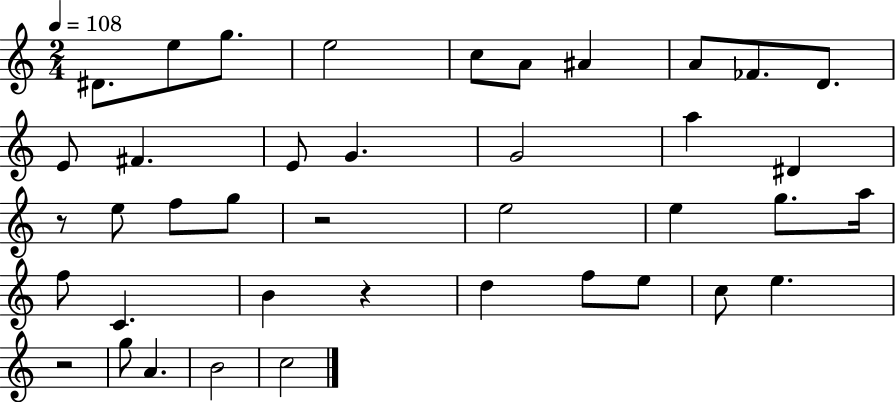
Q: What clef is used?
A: treble